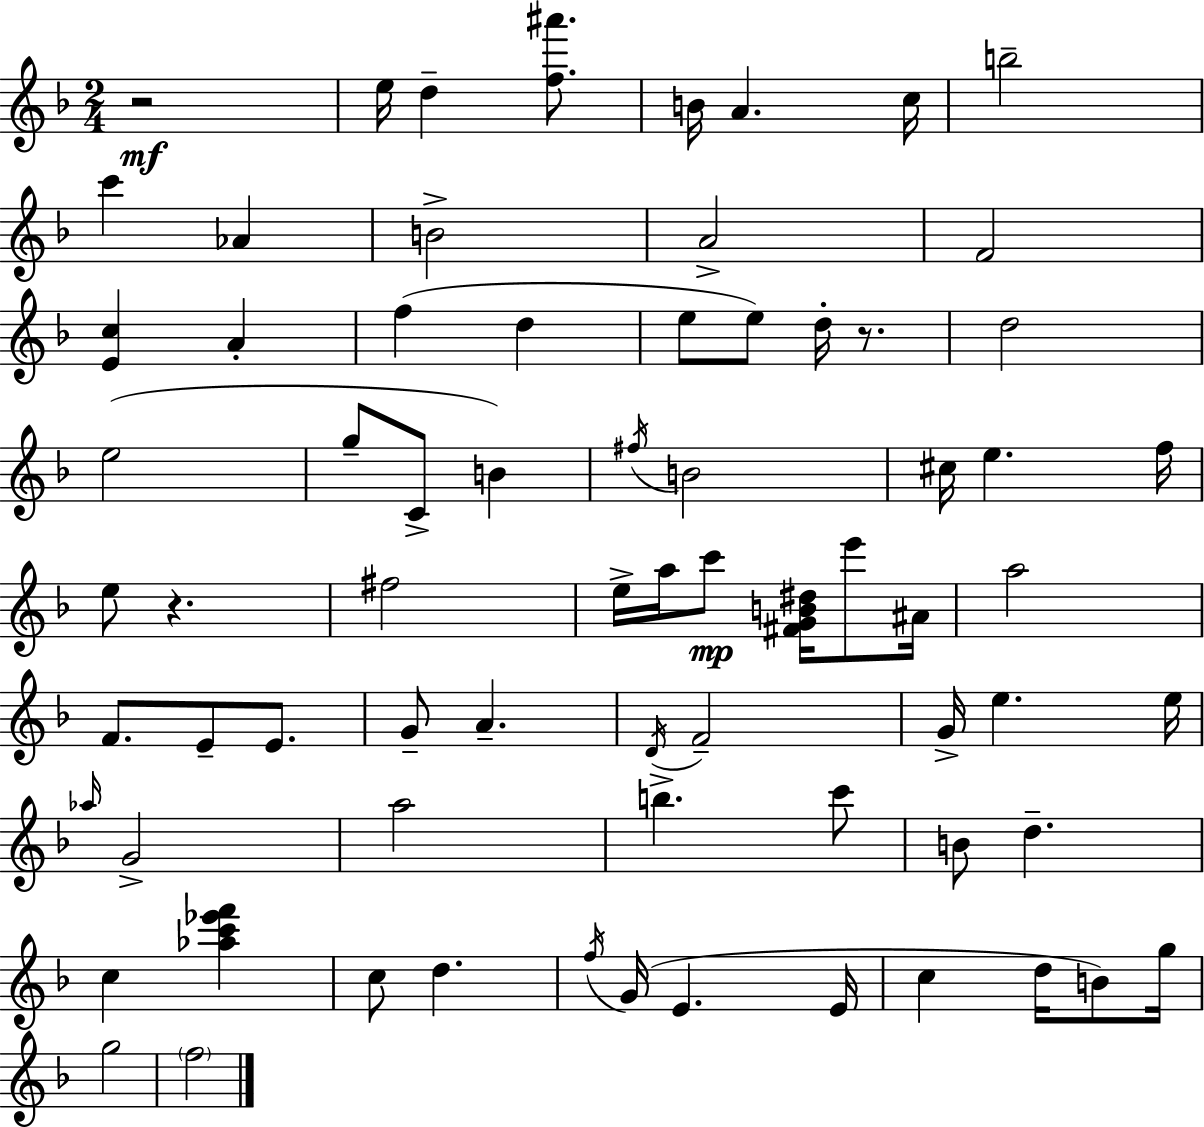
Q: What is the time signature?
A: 2/4